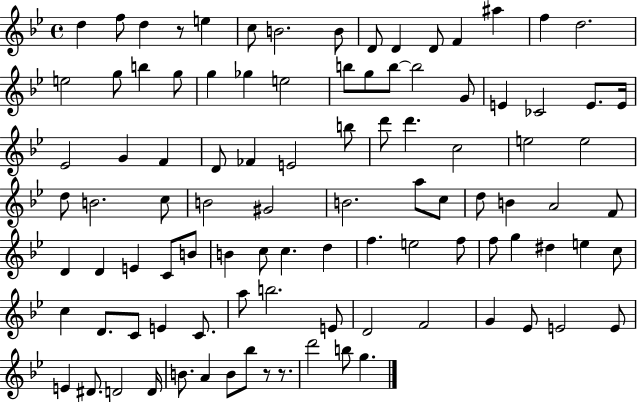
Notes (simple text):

D5/q F5/e D5/q R/e E5/q C5/e B4/h. B4/e D4/e D4/q D4/e F4/q A#5/q F5/q D5/h. E5/h G5/e B5/q G5/e G5/q Gb5/q E5/h B5/e G5/e B5/e B5/h G4/e E4/q Cb4/h E4/e. E4/s Eb4/h G4/q F4/q D4/e Fb4/q E4/h B5/e D6/e D6/q. C5/h E5/h E5/h D5/e B4/h. C5/e B4/h G#4/h B4/h. A5/e C5/e D5/e B4/q A4/h F4/e D4/q D4/q E4/q C4/e B4/e B4/q C5/e C5/q. D5/q F5/q. E5/h F5/e F5/e G5/q D#5/q E5/q C5/e C5/q D4/e. C4/e E4/q C4/e. A5/e B5/h. E4/e D4/h F4/h G4/q Eb4/e E4/h E4/e E4/q D#4/e. D4/h D4/s B4/e. A4/q B4/e Bb5/e R/e R/e. D6/h B5/e G5/q.